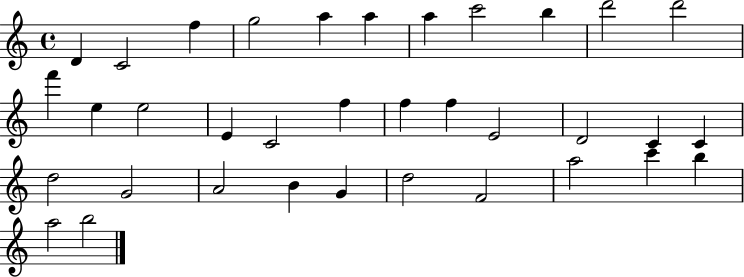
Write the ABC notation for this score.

X:1
T:
M:C
L:1/8
K:C
D2 C4 f2 | g4 a2 a2 | a2 c'4 b2 | d'4 d'4 |
f'2 e2 e4 | E2 C4 f2 | f2 f2 E4 | D4 C2 C2 |
d4 G4 | A4 B2 G2 | d4 F4 | a4 c'2 b2 |
a4 b4 |]